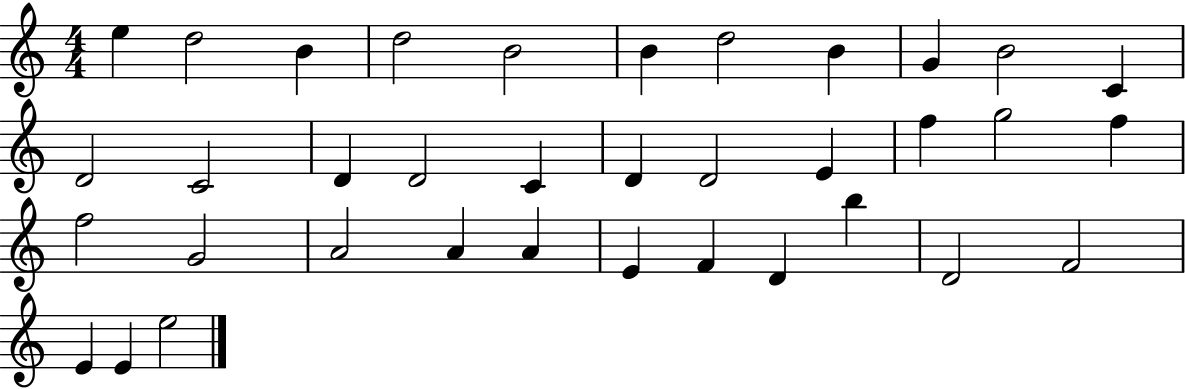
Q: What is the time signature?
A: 4/4